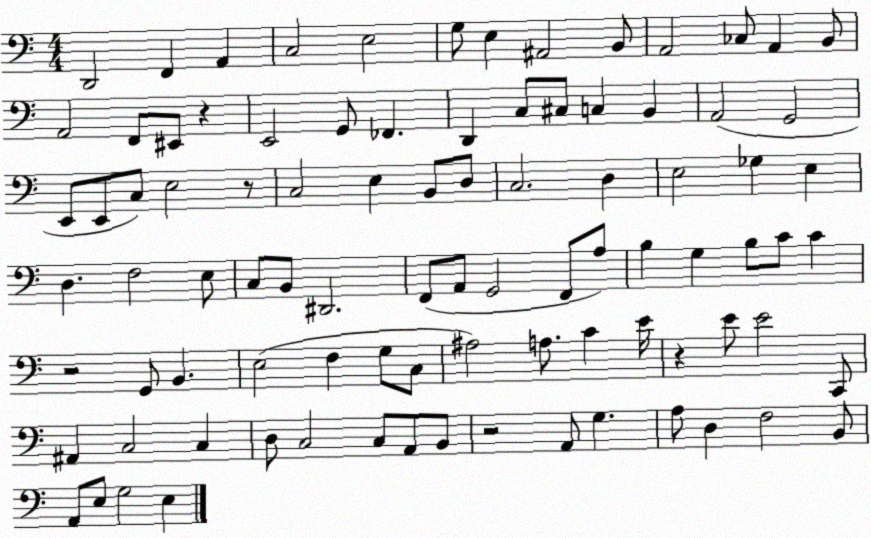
X:1
T:
M:4/4
L:1/8
K:C clef=bass
D,,4 F,,2 A,,2 | C,4 E,4 | G, E,2 ^A,,4 B,, | A,,4 _C, A,,2 B,, |
A,,4 F,, ^E,, z2 | E,,4 G,, _F,,3 | D,,2 C, ^C, =C,2 B,,2 | (A,,4 G,,4 |
E,, E,, C,) E,4 z | C,4 E,2 B,, D, | C,6 D,2 | E,4 _G,2 E,2 |
D,3 F,4 E, | C, B,, ^D,,6 | (F,, A,, G,,4 F,, A,) | B,2 G,2 B, C C2 |
z4 G,, B,,3 | (E,4 F,2 G, C, | ^A,4) =A,3/2 C2 E/2 | z2 E E4 C,, |
^A,,2 C,4 C,2 | D, C,4 C, A,, B,, | z4 A,, G,3 | A, D,2 F,4 B,, |
A,, E, G,4 E,2 |]